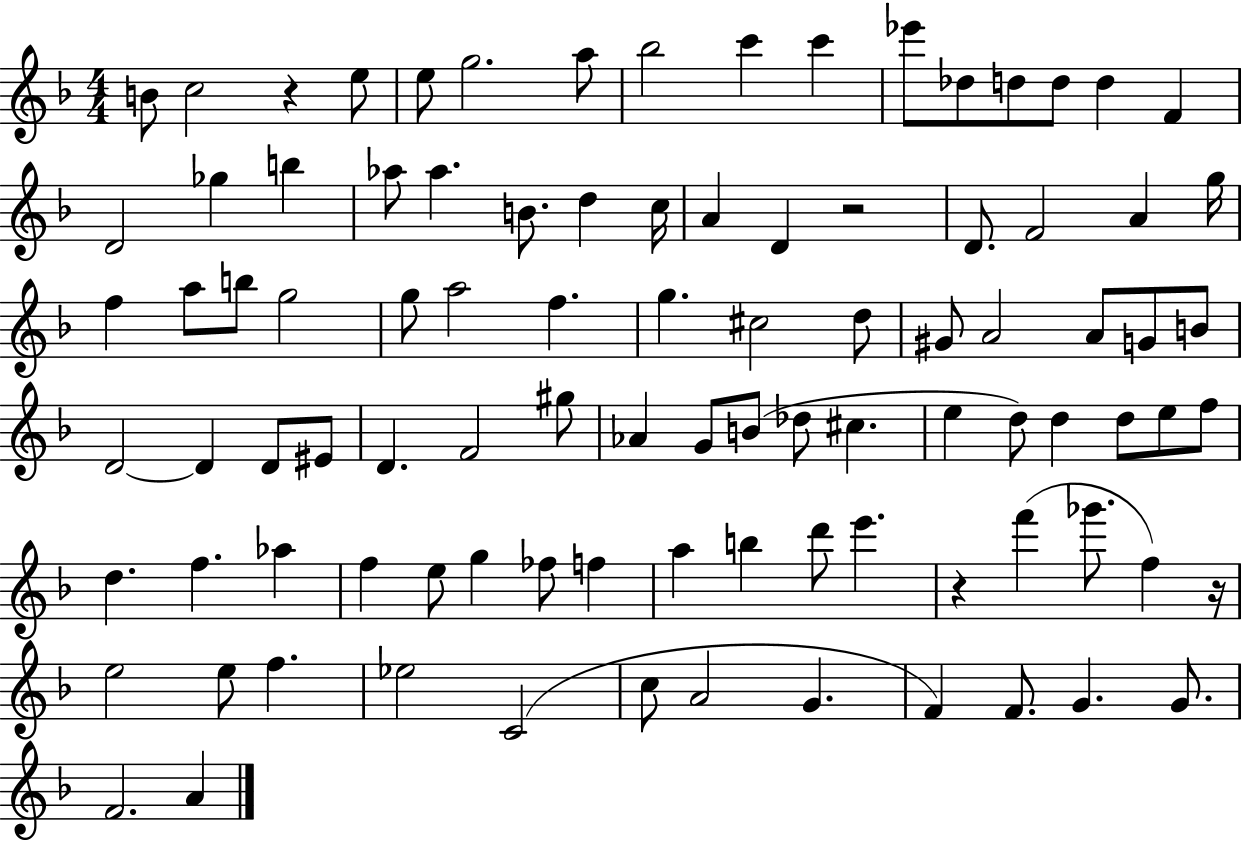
B4/e C5/h R/q E5/e E5/e G5/h. A5/e Bb5/h C6/q C6/q Eb6/e Db5/e D5/e D5/e D5/q F4/q D4/h Gb5/q B5/q Ab5/e Ab5/q. B4/e. D5/q C5/s A4/q D4/q R/h D4/e. F4/h A4/q G5/s F5/q A5/e B5/e G5/h G5/e A5/h F5/q. G5/q. C#5/h D5/e G#4/e A4/h A4/e G4/e B4/e D4/h D4/q D4/e E#4/e D4/q. F4/h G#5/e Ab4/q G4/e B4/e Db5/e C#5/q. E5/q D5/e D5/q D5/e E5/e F5/e D5/q. F5/q. Ab5/q F5/q E5/e G5/q Fb5/e F5/q A5/q B5/q D6/e E6/q. R/q F6/q Gb6/e. F5/q R/s E5/h E5/e F5/q. Eb5/h C4/h C5/e A4/h G4/q. F4/q F4/e. G4/q. G4/e. F4/h. A4/q